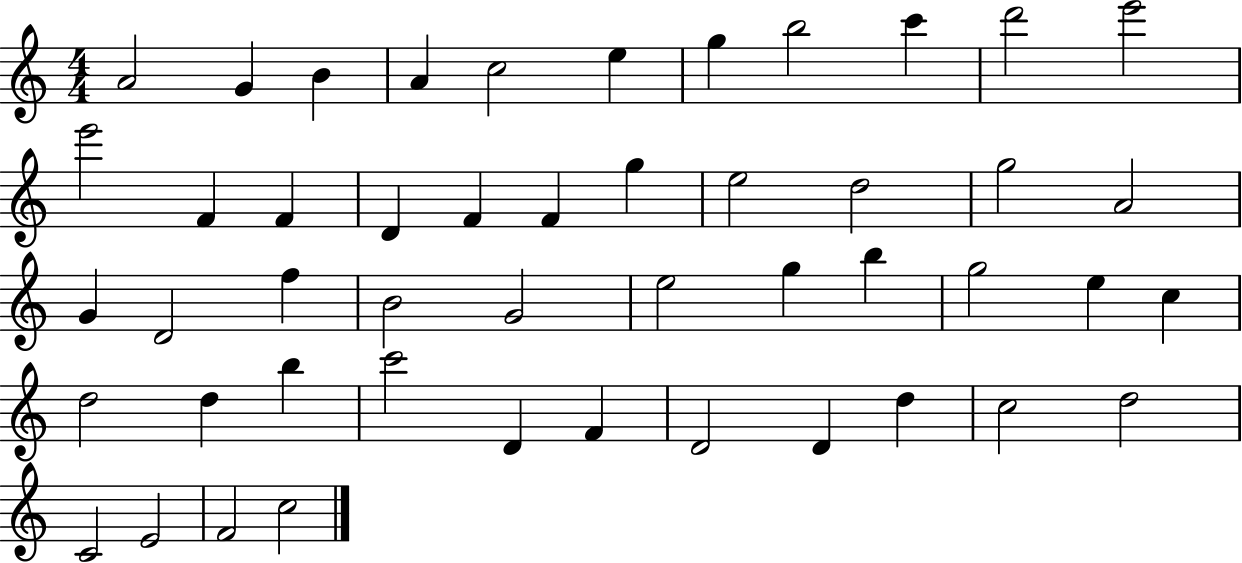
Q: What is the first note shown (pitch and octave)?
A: A4